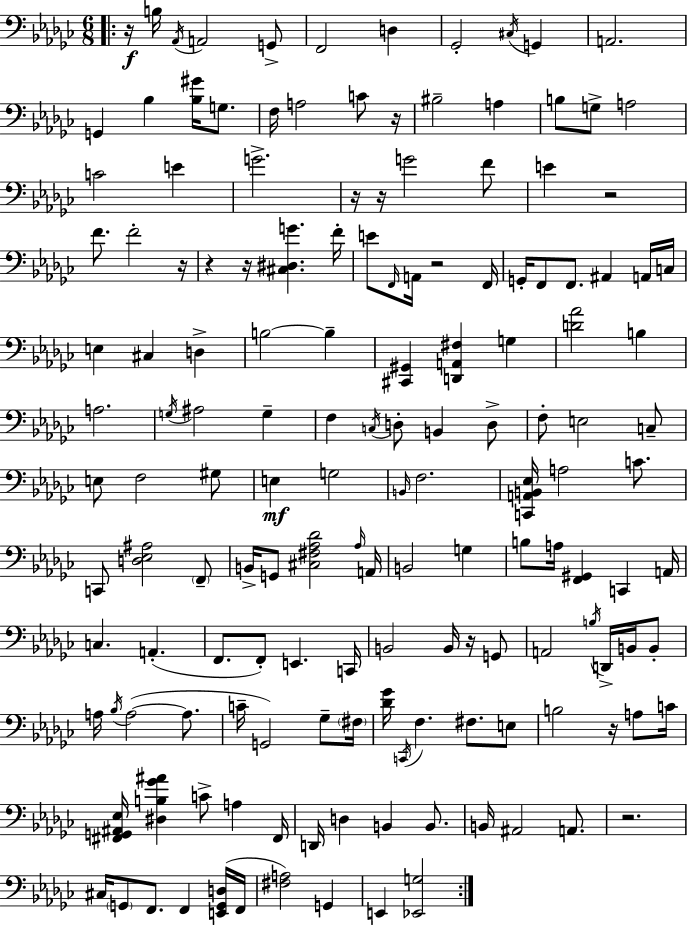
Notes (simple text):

R/s B3/s {Ab2/s} A2/h G2/e F2/h D3/q Gb2/h {C#3/s} G2/q A2/h. G2/q Bb3/q [Bb3,G#4]/s G3/e. F3/s A3/h C4/e R/s B#3/h A3/q B3/e G3/e A3/h C4/h E4/q G4/h. R/s R/s G4/h F4/e E4/q R/h F4/e. F4/h R/s R/q R/s [C#3,D#3,G4]/q. F4/s E4/e {F2/s} A2/s R/h F2/s G2/s F2/e F2/e. A#2/q A2/s C3/s E3/q C#3/q D3/q B3/h B3/q [C#2,G#2]/q [D2,A2,F#3]/q G3/q [D4,Ab4]/h B3/q A3/h. {G3/s} A#3/h G3/q F3/q {C3/s} D3/e B2/q D3/e F3/e E3/h C3/e E3/e F3/h G#3/e E3/q G3/h {B2/s} F3/h. [C2,A2,B2,Eb3]/s A3/h C4/e. C2/e [D3,Eb3,A#3]/h F2/e B2/s G2/e [C#3,F#3,Ab3,Db4]/h {Ab3/s} A2/s B2/h G3/q B3/e A3/s [F2,G#2]/q C2/q A2/s C3/q. A2/q. F2/e. F2/e E2/q. C2/s B2/h B2/s R/s G2/e A2/h {B3/s} D2/s B2/s B2/e A3/s {Bb3/s} A3/h A3/e. C4/s G2/h Gb3/e F#3/s [Db4,Gb4]/s {C2/s} F3/q. F#3/e. E3/e B3/h R/s A3/e C4/s [F#2,G2,A#2,Eb3]/s [D#3,B3,Gb4,A#4]/q C4/e A3/q F#2/s D2/s D3/q B2/q B2/e. B2/s A#2/h A2/e. R/h. C#3/s G2/e F2/e. F2/q [E2,G2,D3]/s F2/s [F#3,A3]/h G2/q E2/q [Eb2,G3]/h